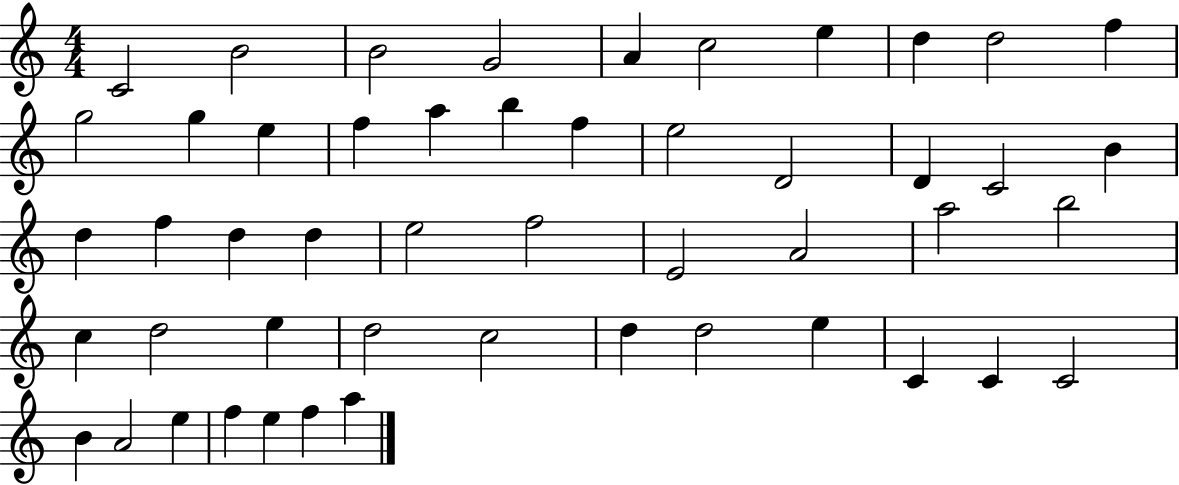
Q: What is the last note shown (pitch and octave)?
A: A5